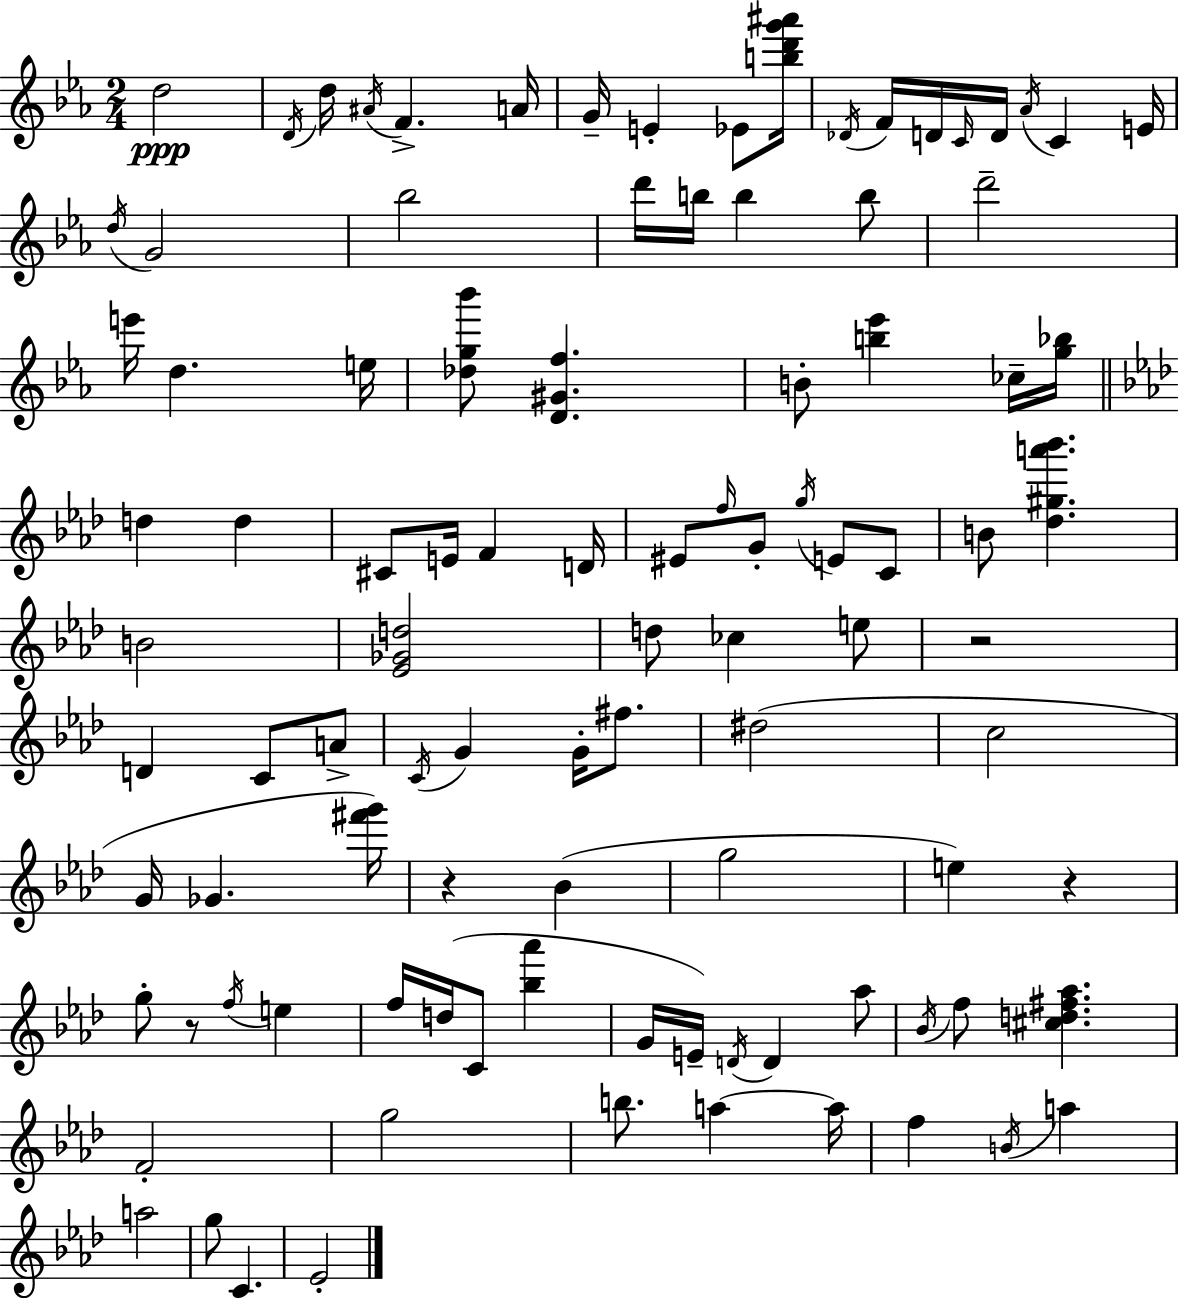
D5/h {D4/s} D5/s {A#4/s} F4/q. A4/s G4/s E4/q Eb4/e [B5,D6,G6,A#6]/s {Db4/s} F4/s D4/s {C4/s} D4/s {Ab4/s} C4/q E4/s {D5/s} G4/h Bb5/h D6/s B5/s B5/q B5/e D6/h E6/s D5/q. E5/s [Db5,G5,Bb6]/e [D4,G#4,F5]/q. B4/e [B5,Eb6]/q Cb5/s [G5,Bb5]/s D5/q D5/q C#4/e E4/s F4/q D4/s E#4/e {F5/s} G4/e {G5/s} E4/e C4/e B4/e [Db5,G#5,A6,Bb6]/q. B4/h [Eb4,Gb4,D5]/h D5/e Cb5/q E5/e R/h D4/q C4/e A4/e {C4/s} G4/q G4/s F#5/e. D#5/h C5/h G4/s Gb4/q. [F#6,G6]/s R/q Bb4/q G5/h E5/q R/q G5/e R/e {F5/s} E5/q F5/s D5/s C4/e [Bb5,Ab6]/q G4/s E4/s {D4/s} D4/q Ab5/e {Bb4/s} F5/e [C#5,D5,F#5,Ab5]/q. F4/h G5/h B5/e. A5/q A5/s F5/q {B4/s} A5/q A5/h G5/e C4/q. Eb4/h